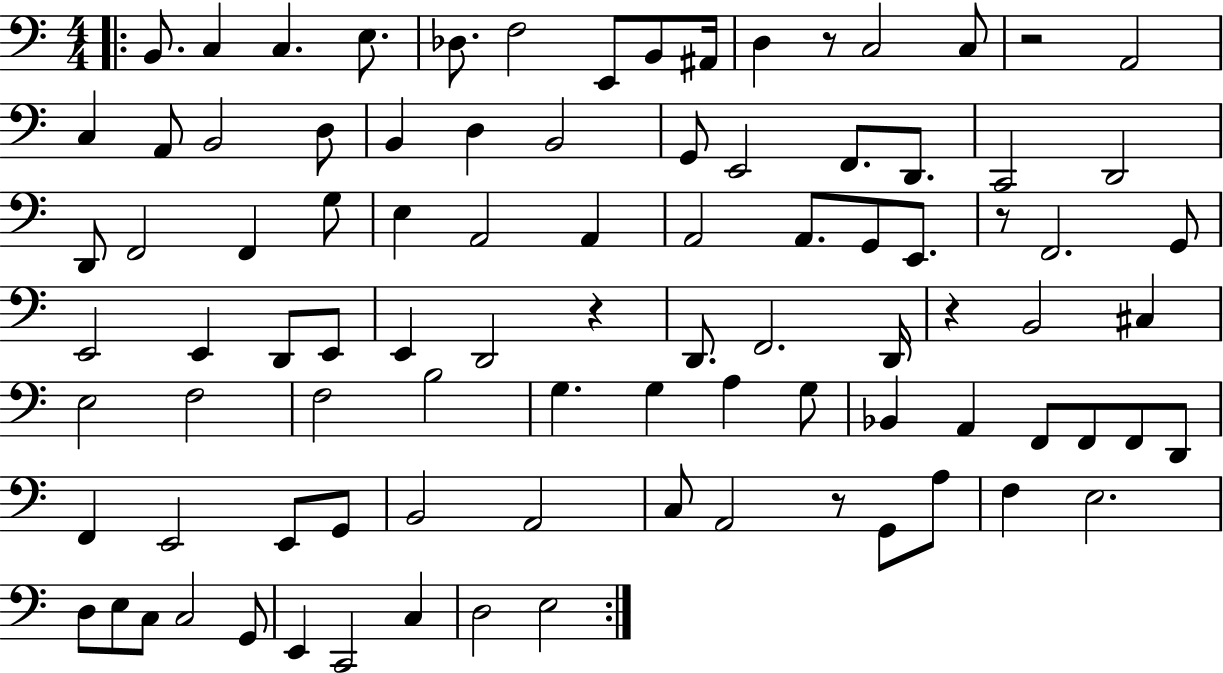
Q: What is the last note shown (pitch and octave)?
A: E3